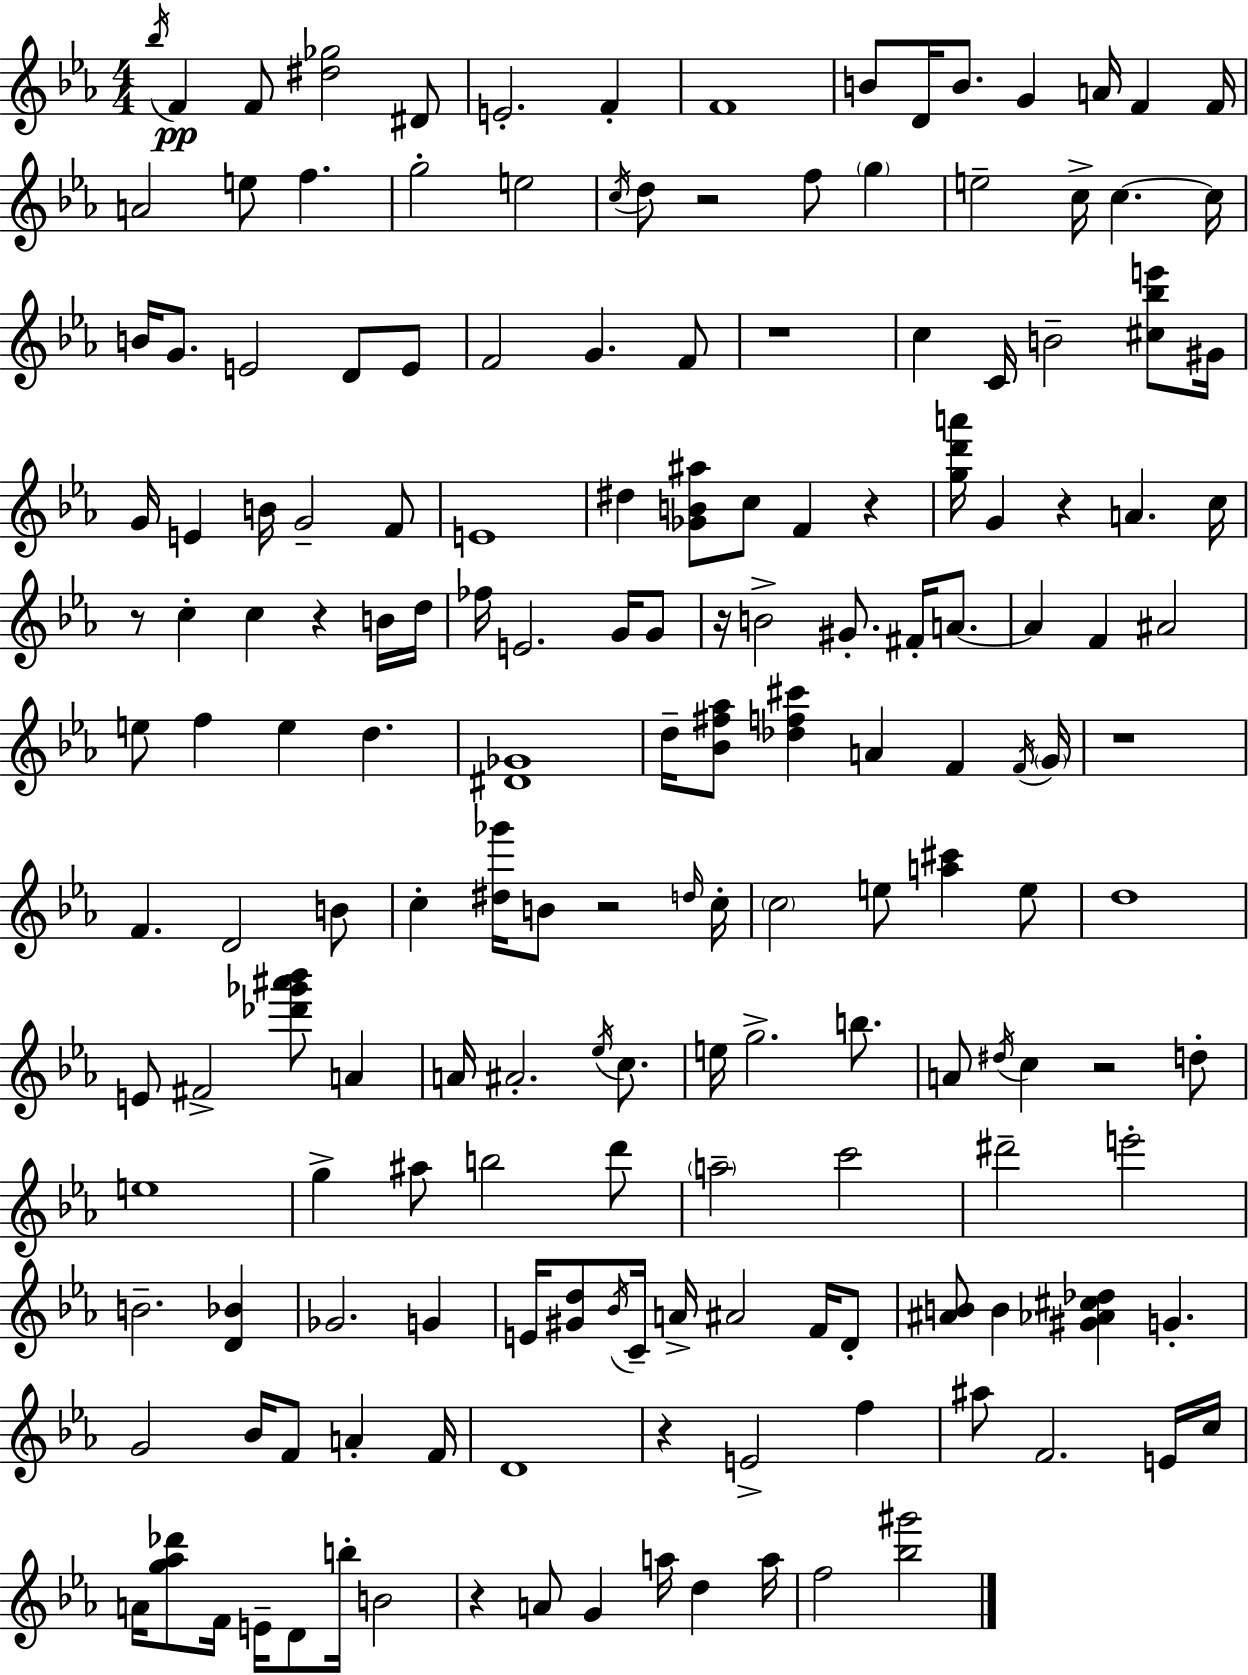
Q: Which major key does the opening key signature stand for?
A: Eb major